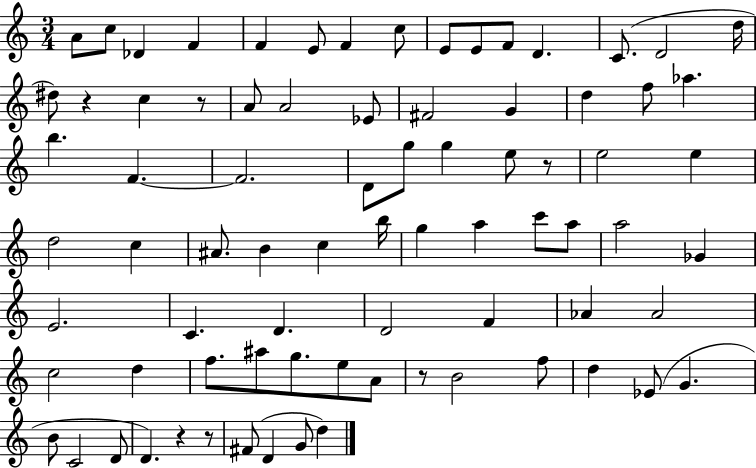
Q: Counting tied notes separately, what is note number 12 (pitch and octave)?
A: D4